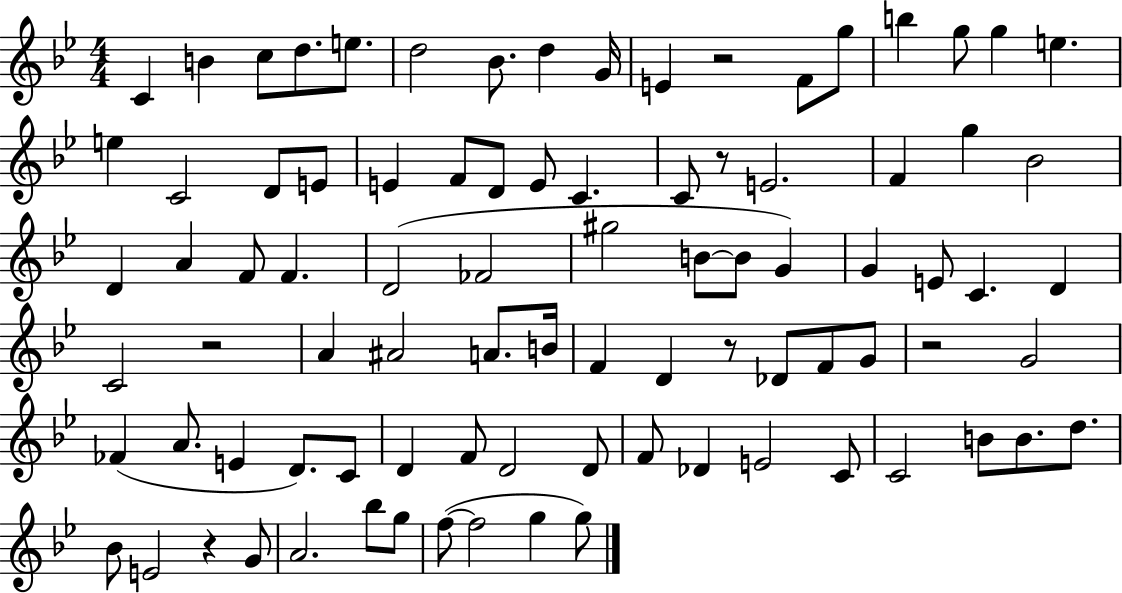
{
  \clef treble
  \numericTimeSignature
  \time 4/4
  \key bes \major
  c'4 b'4 c''8 d''8. e''8. | d''2 bes'8. d''4 g'16 | e'4 r2 f'8 g''8 | b''4 g''8 g''4 e''4. | \break e''4 c'2 d'8 e'8 | e'4 f'8 d'8 e'8 c'4. | c'8 r8 e'2. | f'4 g''4 bes'2 | \break d'4 a'4 f'8 f'4. | d'2( fes'2 | gis''2 b'8~ b'8 g'4) | g'4 e'8 c'4. d'4 | \break c'2 r2 | a'4 ais'2 a'8. b'16 | f'4 d'4 r8 des'8 f'8 g'8 | r2 g'2 | \break fes'4( a'8. e'4 d'8.) c'8 | d'4 f'8 d'2 d'8 | f'8 des'4 e'2 c'8 | c'2 b'8 b'8. d''8. | \break bes'8 e'2 r4 g'8 | a'2. bes''8 g''8 | f''8~( f''2 g''4 g''8) | \bar "|."
}